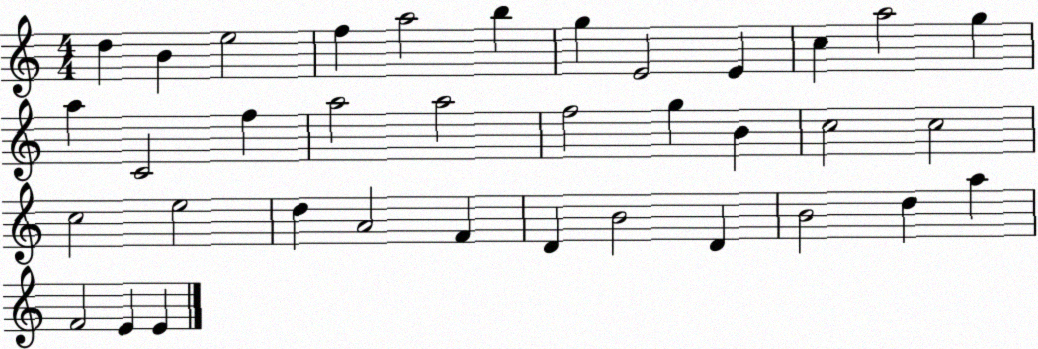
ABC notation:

X:1
T:
M:4/4
L:1/8
K:C
d2 B2 e4 | f2 a4 b2 | g2 E4 E2 | c2 a4 g2 |
a2 C4 f2 | a4 a4 | f4 g2 B2 | c4 c4 |
c4 e4 | d2 A4 F2 | D2 B4 D2 | B4 d2 a2 |
F4 E2 E2 |]